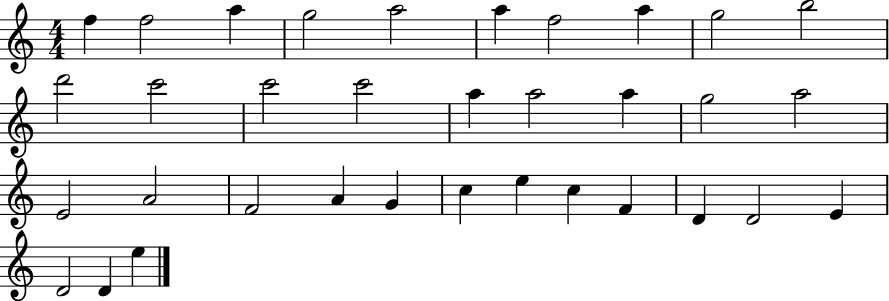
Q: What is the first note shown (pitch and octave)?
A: F5